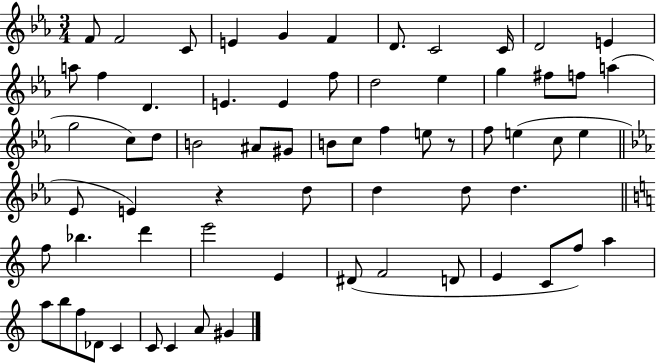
{
  \clef treble
  \numericTimeSignature
  \time 3/4
  \key ees \major
  f'8 f'2 c'8 | e'4 g'4 f'4 | d'8. c'2 c'16 | d'2 e'4 | \break a''8 f''4 d'4. | e'4. e'4 f''8 | d''2 ees''4 | g''4 fis''8 f''8 a''4( | \break g''2 c''8) d''8 | b'2 ais'8 gis'8 | b'8 c''8 f''4 e''8 r8 | f''8 e''4( c''8 e''4 | \break \bar "||" \break \key c \minor ees'8 e'4) r4 d''8 | d''4 d''8 d''4. | \bar "||" \break \key a \minor f''8 bes''4. d'''4 | e'''2 e'4 | dis'8( f'2 d'8 | e'4 c'8 f''8) a''4 | \break a''8 b''8 f''8 des'8 c'4 | c'8 c'4 a'8 gis'4 | \bar "|."
}